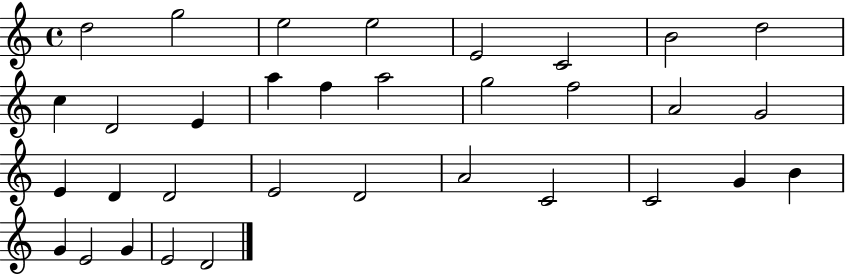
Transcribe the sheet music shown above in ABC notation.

X:1
T:
M:C
L:1/8
K:C
d4 g4 | e4 e4 | E4 C4 | B4 d4 |
c2 D4 E2 | a2 f2 a4 | g4 f4 | A4 G4 |
E2 D2 D4 | E4 D4 | A4 C4 | C4 G2 B2 |
G2 E4 G2 | E4 D4 |]